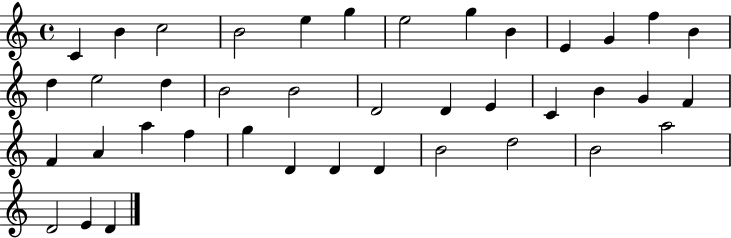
{
  \clef treble
  \time 4/4
  \defaultTimeSignature
  \key c \major
  c'4 b'4 c''2 | b'2 e''4 g''4 | e''2 g''4 b'4 | e'4 g'4 f''4 b'4 | \break d''4 e''2 d''4 | b'2 b'2 | d'2 d'4 e'4 | c'4 b'4 g'4 f'4 | \break f'4 a'4 a''4 f''4 | g''4 d'4 d'4 d'4 | b'2 d''2 | b'2 a''2 | \break d'2 e'4 d'4 | \bar "|."
}